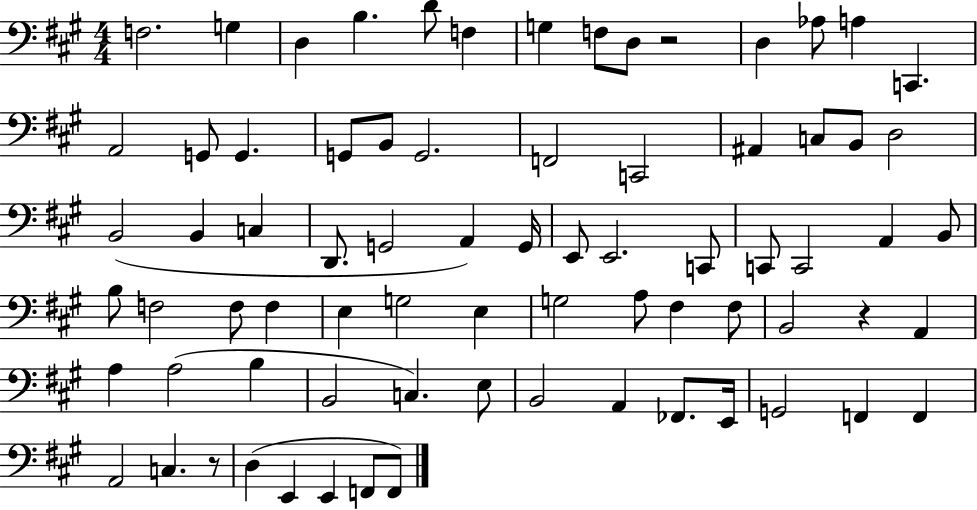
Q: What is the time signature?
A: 4/4